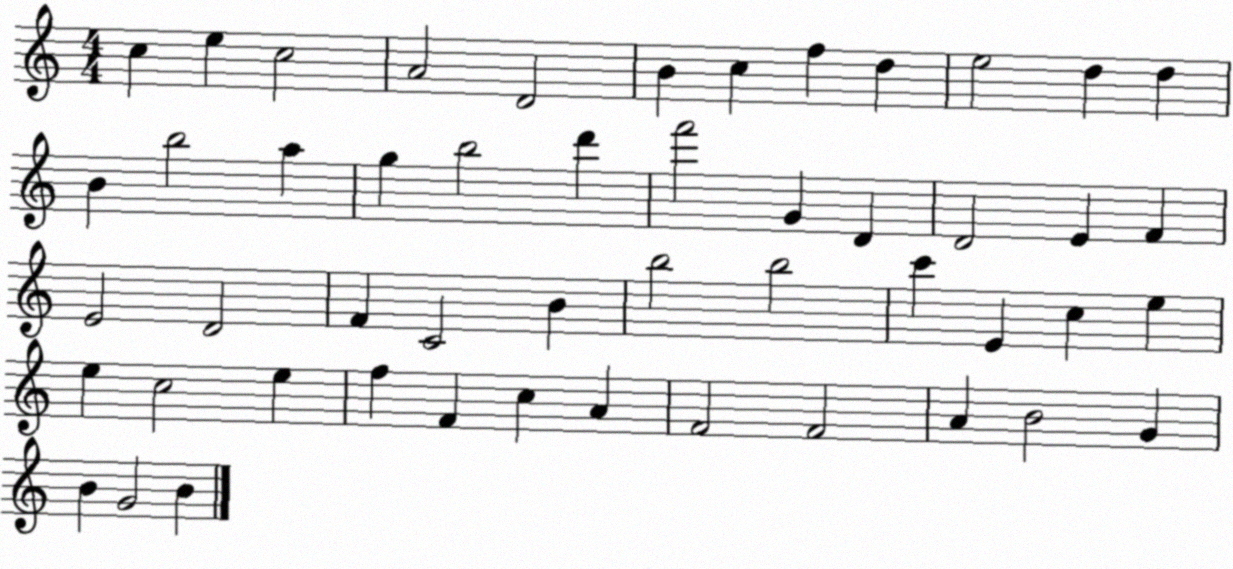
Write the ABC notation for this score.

X:1
T:
M:4/4
L:1/8
K:C
c2 e2 c4 | A4 D4 | B2 c2 f2 d2 | e4 d2 d2 |
B2 b4 a2 | g2 b4 d'2 | f'4 G2 D2 | D4 E2 F2 |
E4 D4 | F2 C4 B2 | b4 b4 | c'2 E2 c2 e2 |
e2 c4 e2 | f2 F2 c2 A2 | F4 F4 | A2 B4 G2 |
B2 G4 B2 |]